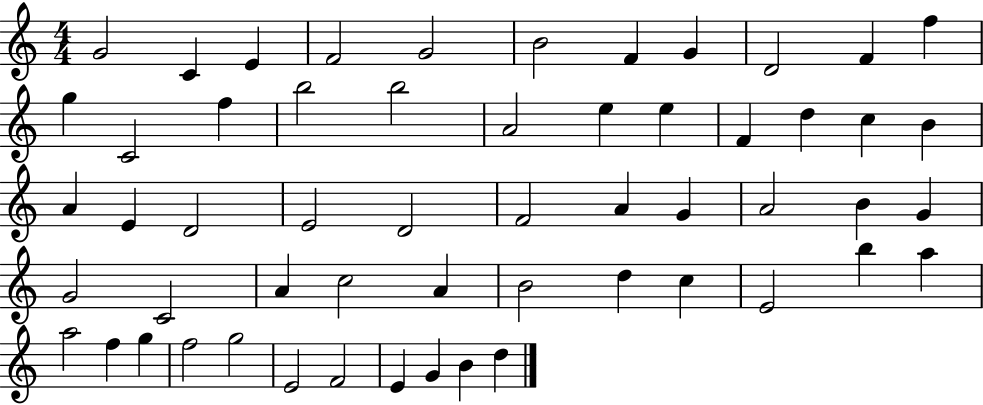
G4/h C4/q E4/q F4/h G4/h B4/h F4/q G4/q D4/h F4/q F5/q G5/q C4/h F5/q B5/h B5/h A4/h E5/q E5/q F4/q D5/q C5/q B4/q A4/q E4/q D4/h E4/h D4/h F4/h A4/q G4/q A4/h B4/q G4/q G4/h C4/h A4/q C5/h A4/q B4/h D5/q C5/q E4/h B5/q A5/q A5/h F5/q G5/q F5/h G5/h E4/h F4/h E4/q G4/q B4/q D5/q